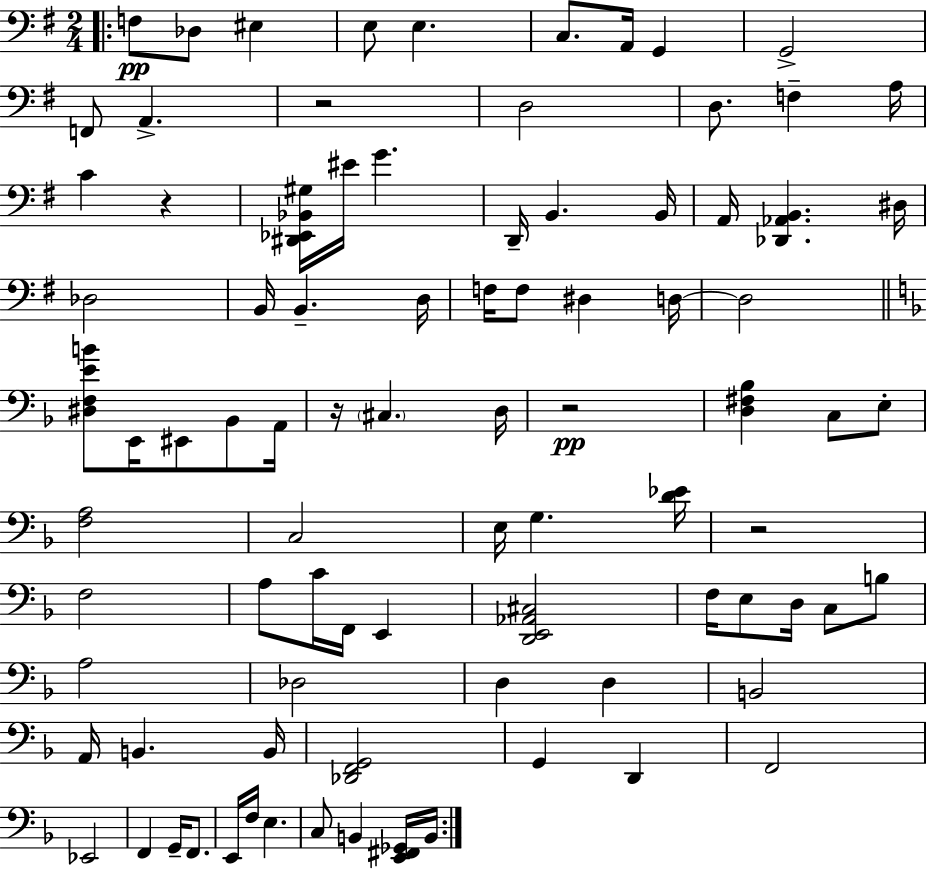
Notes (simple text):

F3/e Db3/e E#3/q E3/e E3/q. C3/e. A2/s G2/q G2/h F2/e A2/q. R/h D3/h D3/e. F3/q A3/s C4/q R/q [D#2,Eb2,Bb2,G#3]/s E#4/s G4/q. D2/s B2/q. B2/s A2/s [Db2,Ab2,B2]/q. D#3/s Db3/h B2/s B2/q. D3/s F3/s F3/e D#3/q D3/s D3/h [D#3,F3,E4,B4]/e E2/s E#2/e Bb2/e A2/s R/s C#3/q. D3/s R/h [D3,F#3,Bb3]/q C3/e E3/e [F3,A3]/h C3/h E3/s G3/q. [D4,Eb4]/s R/h F3/h A3/e C4/s F2/s E2/q [D2,E2,Ab2,C#3]/h F3/s E3/e D3/s C3/e B3/e A3/h Db3/h D3/q D3/q B2/h A2/s B2/q. B2/s [Db2,F2,G2]/h G2/q D2/q F2/h Eb2/h F2/q G2/s F2/e. E2/s F3/s E3/q. C3/e B2/q [E2,F#2,Gb2]/s B2/s